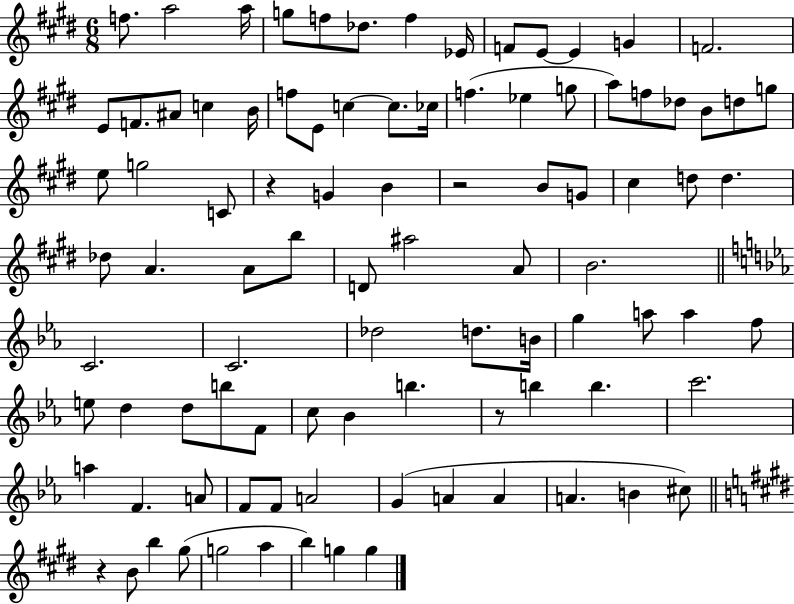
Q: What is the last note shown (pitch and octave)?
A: G5